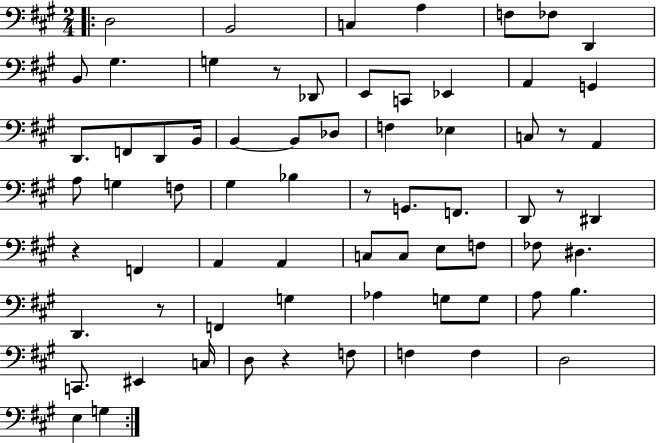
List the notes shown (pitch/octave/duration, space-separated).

D3/h B2/h C3/q A3/q F3/e Fb3/e D2/q B2/e G#3/q. G3/q R/e Db2/e E2/e C2/e Eb2/q A2/q G2/q D2/e. F2/e D2/e B2/s B2/q B2/e Db3/e F3/q Eb3/q C3/e R/e A2/q A3/e G3/q F3/e G#3/q Bb3/q R/e G2/e. F2/e. D2/e R/e D#2/q R/q F2/q A2/q A2/q C3/e C3/e E3/e F3/e Fb3/e D#3/q. D2/q. R/e F2/q G3/q Ab3/q G3/e G3/e A3/e B3/q. C2/e. E#2/q C3/s D3/e R/q F3/e F3/q F3/q D3/h E3/q G3/q